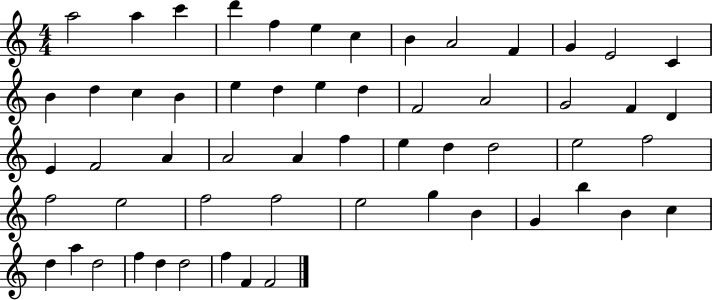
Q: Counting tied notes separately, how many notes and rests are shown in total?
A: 57